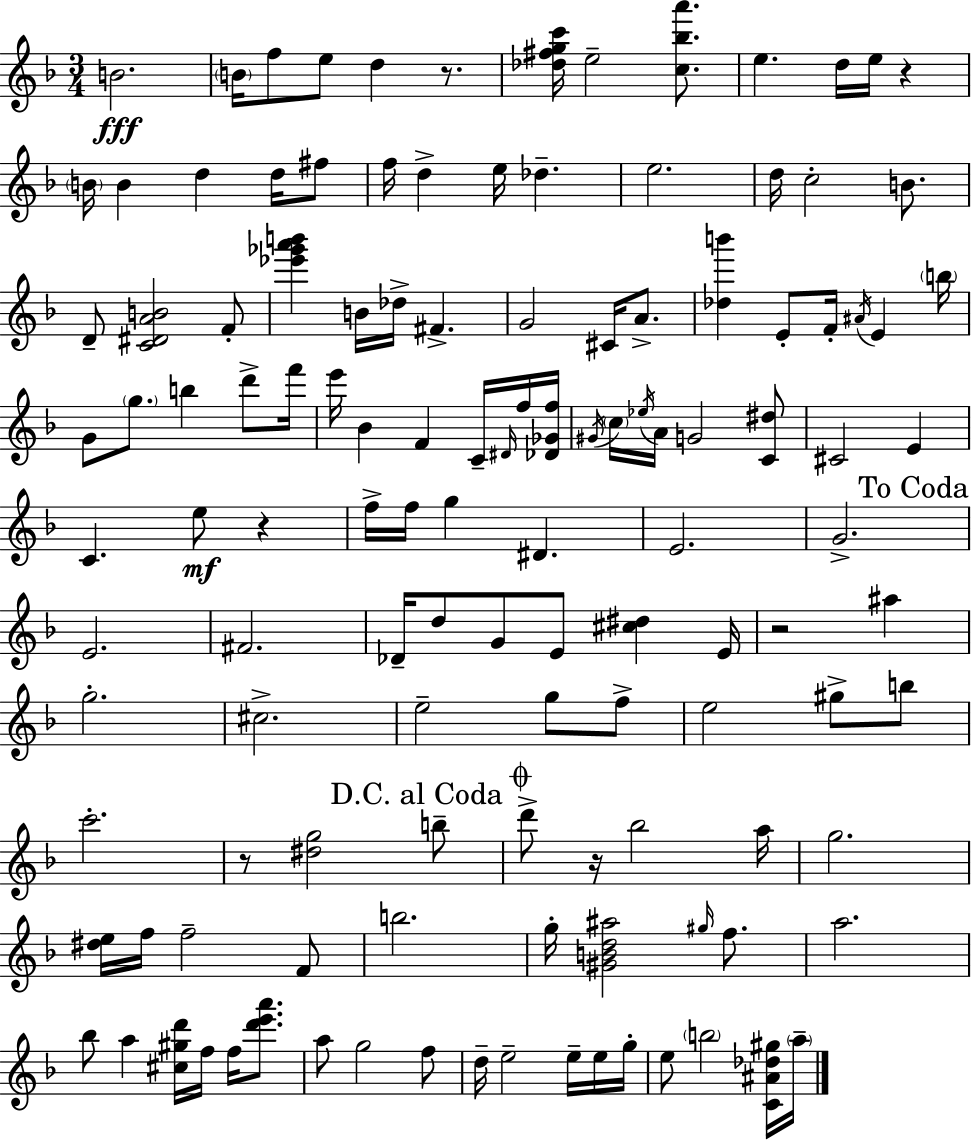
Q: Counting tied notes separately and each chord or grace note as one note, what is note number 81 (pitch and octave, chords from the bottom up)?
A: G5